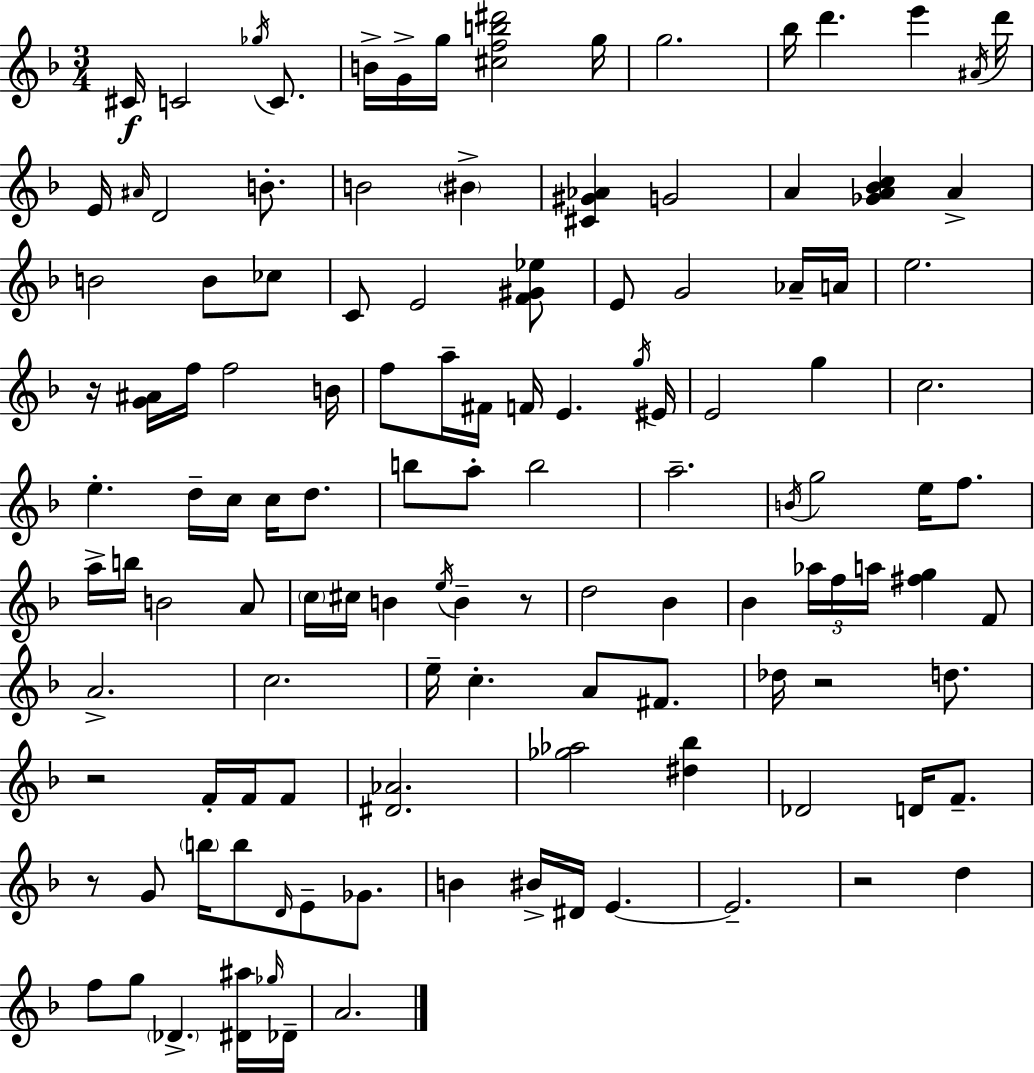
X:1
T:
M:3/4
L:1/8
K:Dm
!f!^C/2 =C4 {/_g/2} =C3/2 | !accent!=B/2 !accent!G/2 g/2 [^cf=b^d']4 g/2 | g6 | b/2 d'3 e'2 {/^A/2} d'/2 |
E/2 {^A/2} D4 .=B3/2 | =B4 !accent!^B2 | [^C^G_A]2 =G4 | A2 [_GABc]2 !accent!A2 |
=B4 =B _c | C E4 [F^G_e] | E G4 !tenuto!_A/2 =A/2 | e6 |
z/2 [G^A]/2 f/2 f4 =B/2 | f !tenuto!a/2 ^F/2 =F/2 E3 {/g/2} ^E/2 | E4 g2 | c6 |
.e3 !tenuto!d/2 c/2 c/2 d3/2 | =b .a =b4 | !tenuto!a6 | {/=B/2} g4 e/2 f3/2 |
!accent!a/2 =b/2 =B4 A | c/2 ^c/2 =B2 {/e/2} !tenuto!=B2 z | d4 B2 | B2 (3_a/2 f/2 =a/2 [^fg]2 =F |
!accent!A6 | c6 | !tenuto!e/2 .c3 A ^F3/2 | _d/2 z4 =d3/2 |
z4 .F/2 F/2 F | [^D_A]6 | [_g_a]4 [^db]2 | _D4 =D/2 !tenuto!F3/2 |
z G =b/2 =b {D/2} !tenuto!E _G3/2 | =B2 !accent!^B/2 ^D/2 E3- | !tenuto!E6 | z4 d2 |
f g !accent!_D3 [^D^a]/2 {_g/2} !tenuto!_D/2 | A6 |]